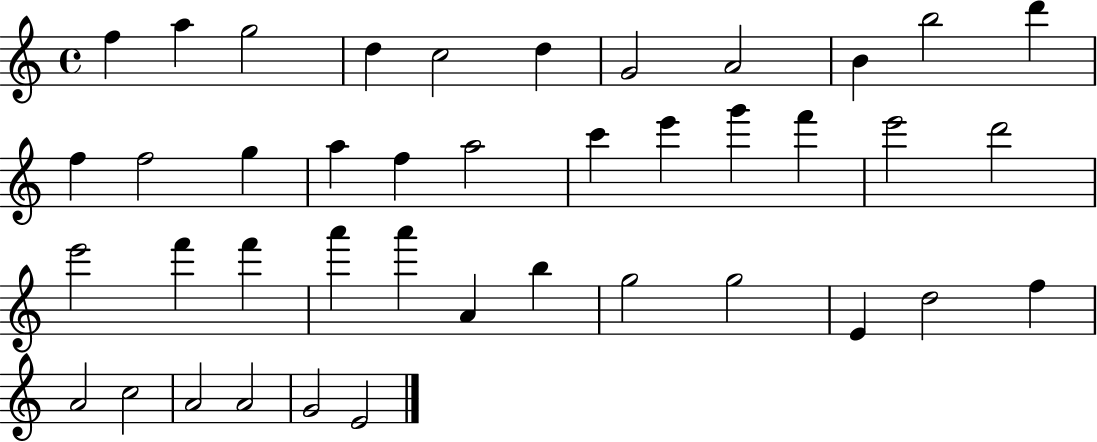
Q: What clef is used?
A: treble